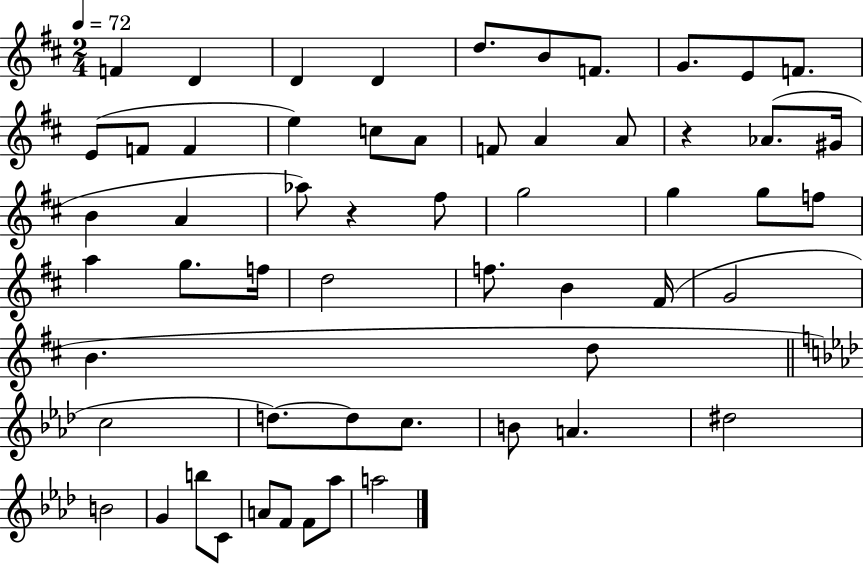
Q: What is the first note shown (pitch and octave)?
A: F4